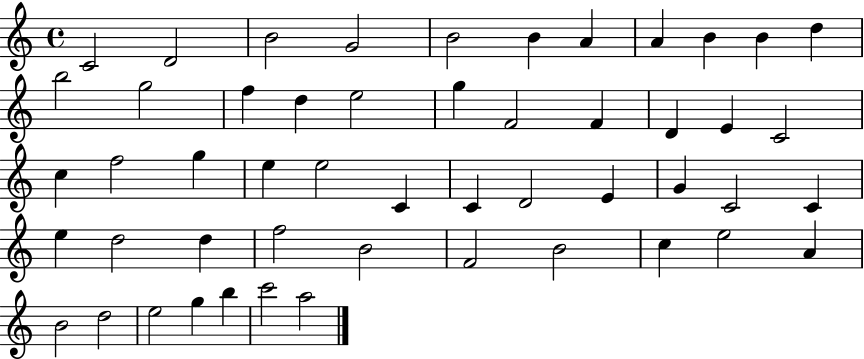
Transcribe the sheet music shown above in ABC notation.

X:1
T:
M:C
L:1/8
K:C
C4 D4 | B4 G4 | B4 B2 A2 | A2 B2 B2 d2 |
b4 g4 | f2 d2 e4 | g2 F4 F2 | D2 E2 C4 |
c2 f4 g2 | e2 e4 C2 | C2 D4 E2 | G2 C4 C2 |
e2 d4 d2 | f4 B4 | F4 B4 | c2 e4 A2 |
B4 d4 | e4 g2 b2 | c'4 a4 |]